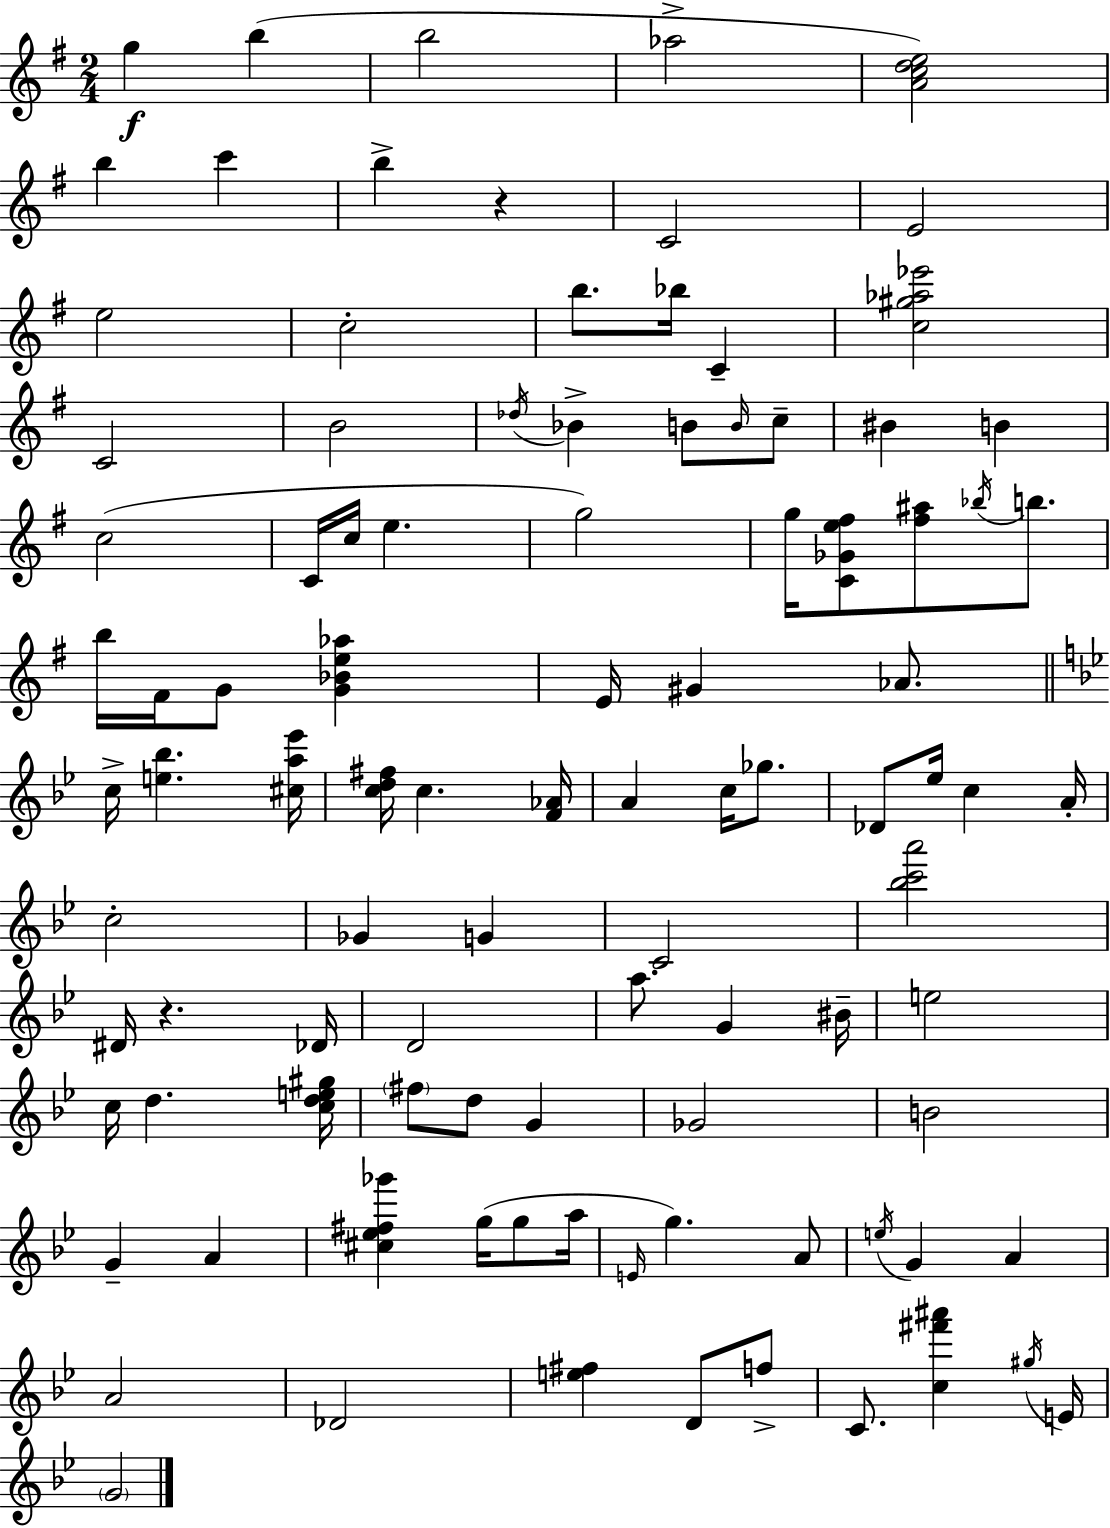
{
  \clef treble
  \numericTimeSignature
  \time 2/4
  \key g \major
  g''4\f b''4( | b''2 | aes''2-> | <a' c'' d'' e''>2) | \break b''4 c'''4 | b''4-> r4 | c'2 | e'2 | \break e''2 | c''2-. | b''8. bes''16 c'4-- | <c'' gis'' aes'' ees'''>2 | \break c'2 | b'2 | \acciaccatura { des''16 } bes'4-> b'8 \grace { b'16 } c''8-- | bis'4 b'4 | \break c''2( | c'16 c''16 e''4. | g''2) | g''16 <c' ges' e'' fis''>8 <fis'' ais''>8 \acciaccatura { bes''16 } b''8. | \break b''16 fis'16 g'8 <g' bes' e'' aes''>4 | e'16 gis'4 aes'8. | \bar "||" \break \key bes \major c''16-> <e'' bes''>4. <cis'' a'' ees'''>16 | <c'' d'' fis''>16 c''4. <f' aes'>16 | a'4 c''16 ges''8. | des'8 ees''16 c''4 a'16-. | \break c''2-. | ges'4 g'4 | c'2 | <bes'' c''' a'''>2 | \break dis'16 r4. des'16 | d'2 | a''8. g'4 bis'16-- | e''2 | \break c''16 d''4. <c'' d'' e'' gis''>16 | \parenthesize fis''8 d''8 g'4 | ges'2 | b'2 | \break g'4-- a'4 | <cis'' ees'' fis'' ges'''>4 g''16( g''8 a''16 | \grace { e'16 } g''4.) a'8 | \acciaccatura { e''16 } g'4 a'4 | \break a'2 | des'2 | <e'' fis''>4 d'8 f''8-> | c'8. <c'' fis''' ais'''>4 \acciaccatura { gis''16 } e'16 | \break \parenthesize g'2 | \bar "|."
}